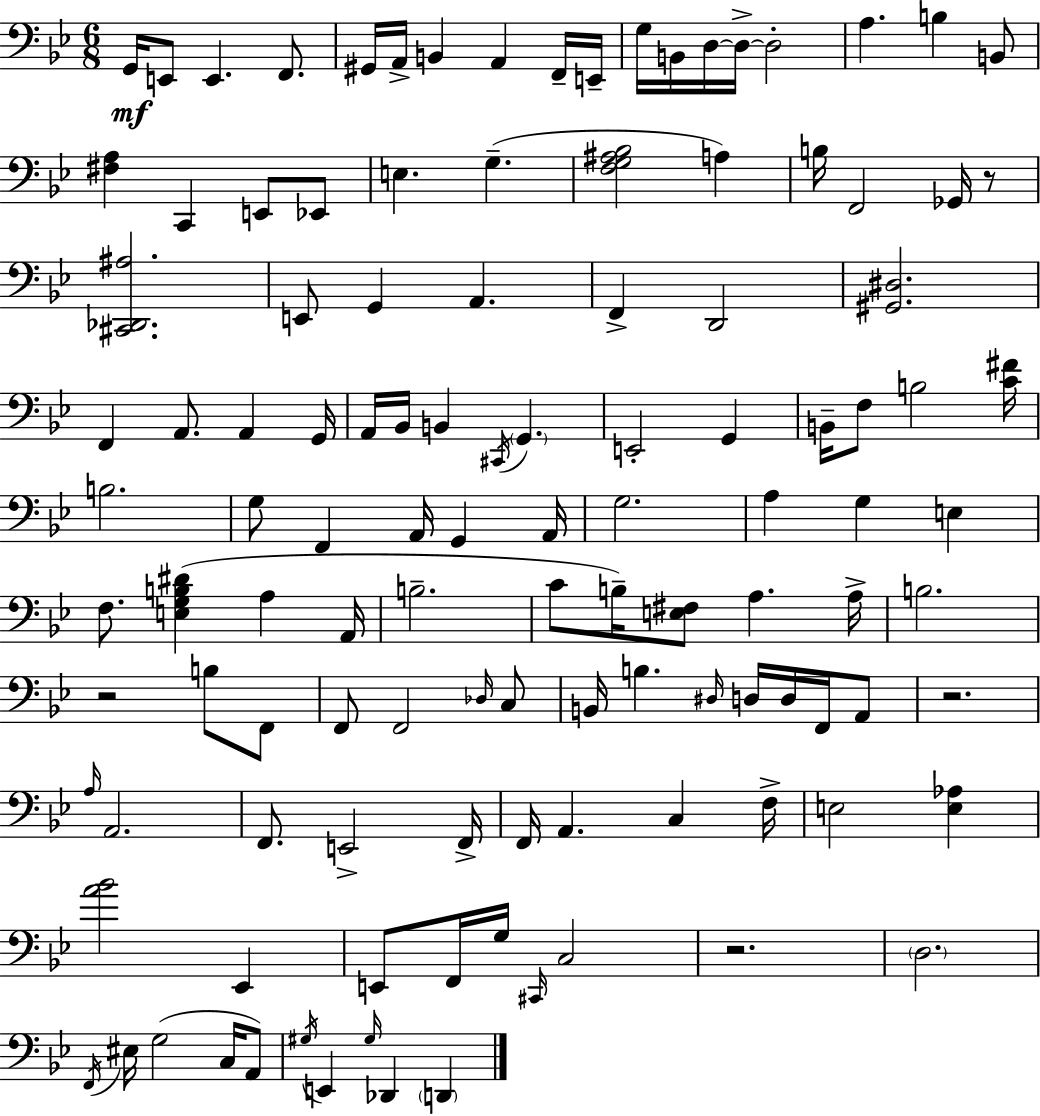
{
  \clef bass
  \numericTimeSignature
  \time 6/8
  \key bes \major
  g,16\mf e,8 e,4. f,8. | gis,16 a,16-> b,4 a,4 f,16-- e,16-- | g16 b,16 d16~ d16->~ d2-. | a4. b4 b,8 | \break <fis a>4 c,4 e,8 ees,8 | e4. g4.--( | <f g ais bes>2 a4) | b16 f,2 ges,16 r8 | \break <cis, des, ais>2. | e,8 g,4 a,4. | f,4-> d,2 | <gis, dis>2. | \break f,4 a,8. a,4 g,16 | a,16 bes,16 b,4 \acciaccatura { cis,16 } \parenthesize g,4. | e,2-. g,4 | b,16-- f8 b2 <c' fis'>16 | \break b2. | g8 f,4 a,16 g,4 a,16 | g2. | a4 g4 e4 | \break f8. <e g b dis'>4( a4 a,16 | b2.-- | c'8 b16--) <e fis>8 a4. a16-> | b2. | \break r2 b8 f,8 | f,8 f,2 \grace { des16 } c8 | b,16 b4. \grace { dis16 } d16 d16 f,16 a,8 | r2. | \break \grace { a16 } a,2. | f,8. e,2-> f,16-> | f,16 a,4. c4 f16-> | e2 <e aes>4 | \break <a' bes'>2 ees,4 | e,8 f,16 g16 \grace { cis,16 } c2 | r2. | \parenthesize d2. | \break \acciaccatura { f,16 } eis16 g2( c16 a,8) | \acciaccatura { gis16 } e,4 \grace { gis16 } des,4 \parenthesize d,4 | \bar "|."
}